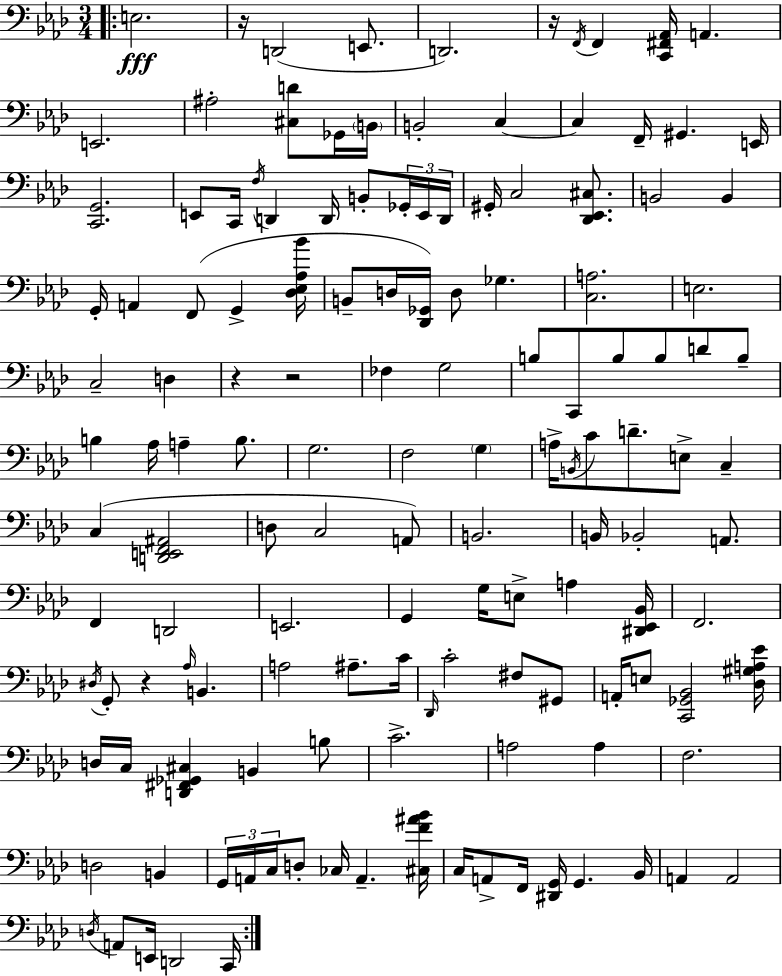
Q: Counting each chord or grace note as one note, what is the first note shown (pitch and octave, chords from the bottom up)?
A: E3